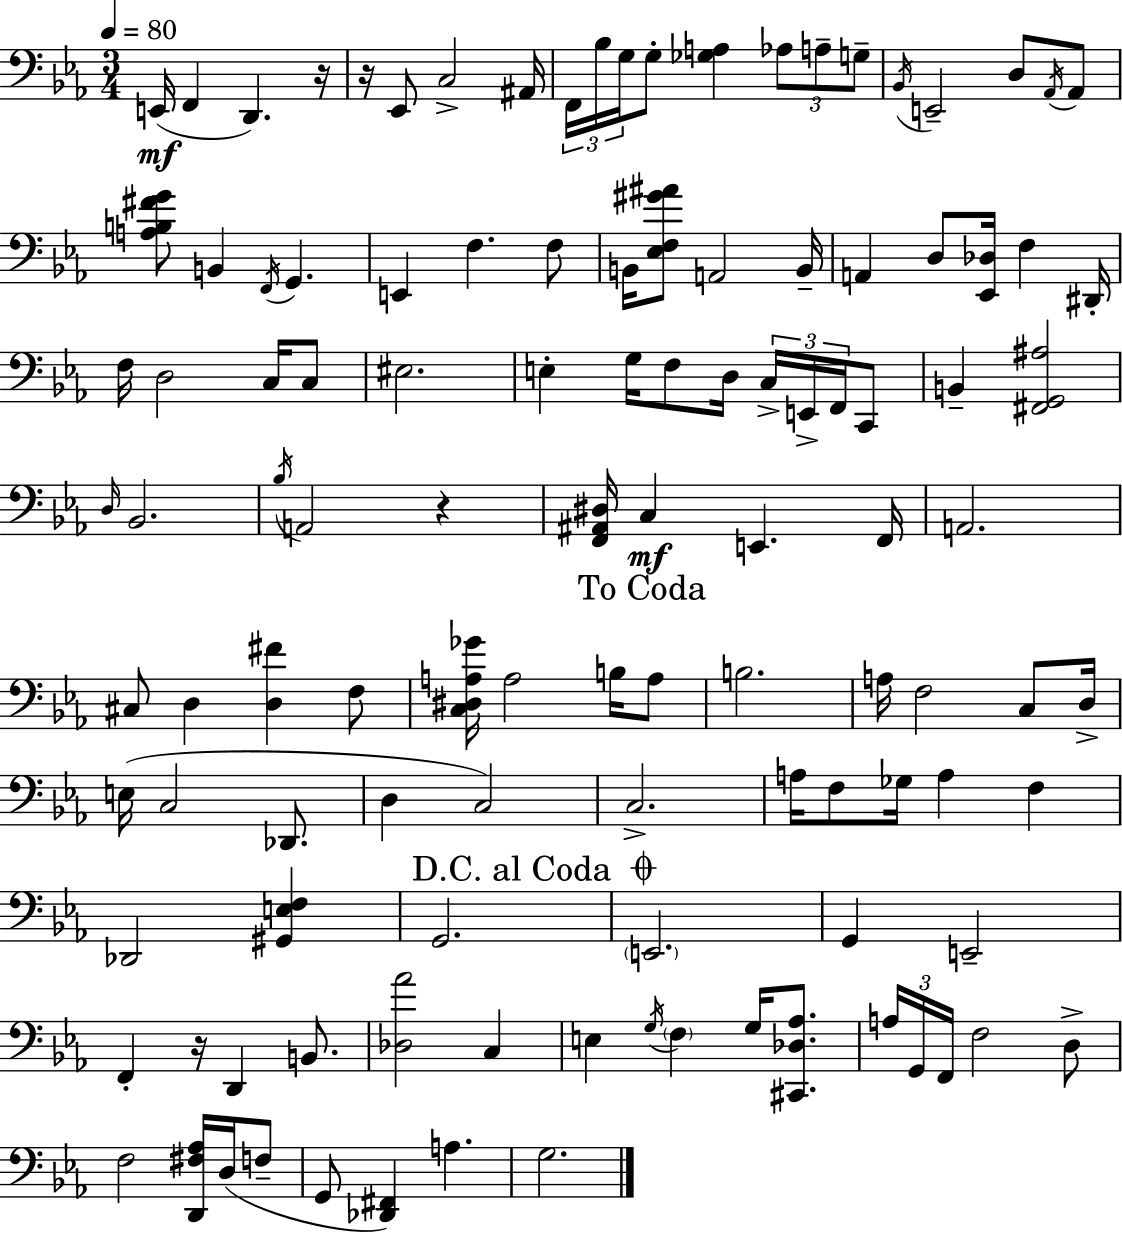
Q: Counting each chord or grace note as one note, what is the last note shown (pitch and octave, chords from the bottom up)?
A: G3